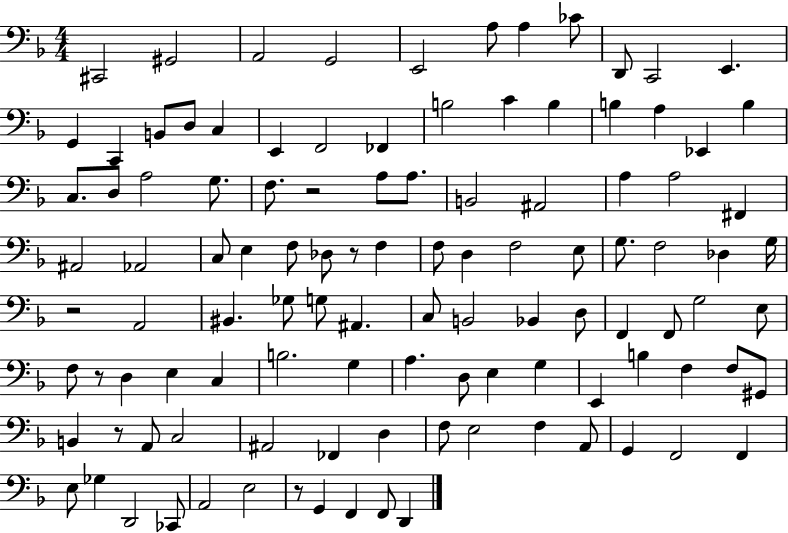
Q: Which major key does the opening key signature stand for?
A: F major